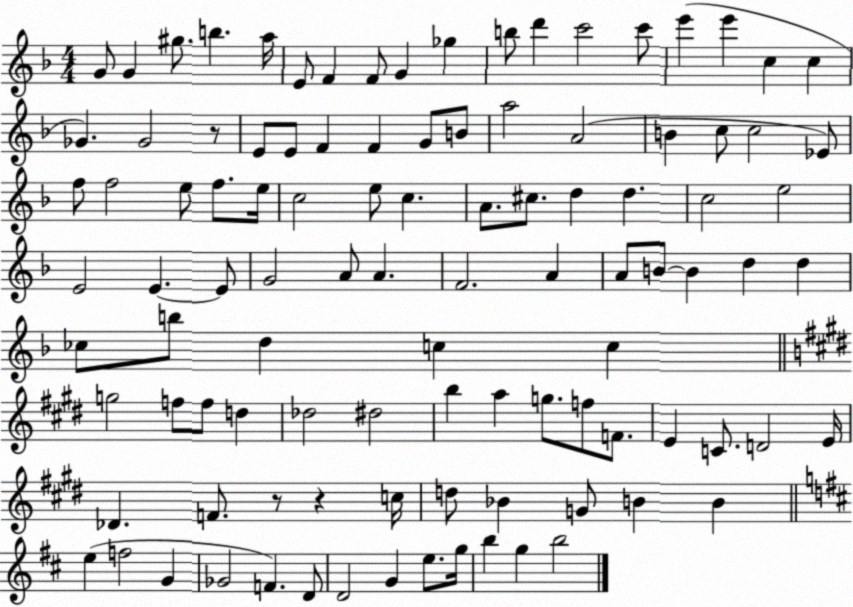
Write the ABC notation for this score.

X:1
T:
M:4/4
L:1/8
K:F
G G2 ^g3/2 =b3 a/2 | E F2 F G2 _g2 | =b d'2 c'4 c' | (e'2 e'2 c2 c2 |
_G3) _G4 z | E E F2 F2 G =B | a4 (A4 | =B2 c c4 _E) |
f f4 e f3/2 e/2 | c4 e c3 | A3/2 ^c3/2 d2 d3 | c4 e4 |
E4 E3- E | G4 A A3 | F6 A2 | A =B- =B2 d2 d2 |
_c =b d2 =c2 =c2 ||
K:E
=g4 =f =f =d2 | _d4 ^d4 | b2 a2 =g3/2 =f =F3/2 | E2 =C3/2 =D4 E/2 |
_D3 =F3/2 z z2 =c/2 | =d _B2 =G =B2 =B2 ||
K:D
(e2 =f4 G2 | _G4 =F3) D | D4 G2 e3/2 g/2 | b2 g2 b4 |]